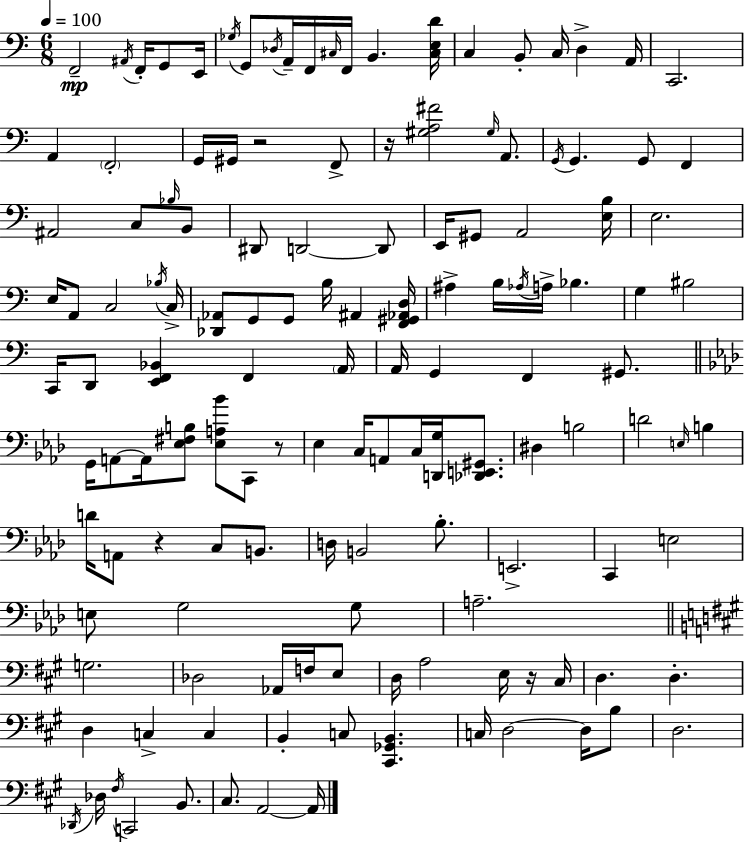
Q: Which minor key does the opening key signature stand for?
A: A minor